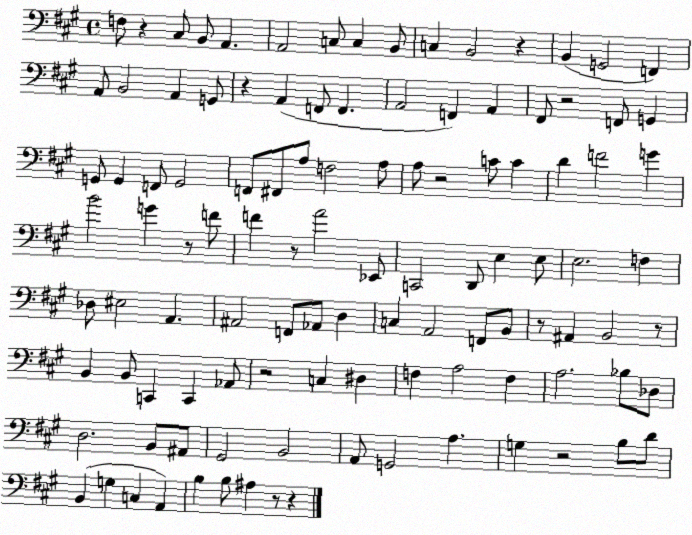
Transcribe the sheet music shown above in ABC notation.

X:1
T:
M:C
L:1/8
K:A clef=bass
=F, z2 C, B,, A,,3 | A,,4 =C, =C,2 B,, | =C,2 B,,4 z2 | (B,,2 =G,,4 =F,,2) |
A,, B,,4 A,,2 =G,, | z2 (A,,2 =F,, =F,,3 | A,,4 =F,,2) A,,2 | F,, z4 =F,, =G,,2 |
=G,, =G,,2 =F,, =G,,4 | =F,, ^F,, A, =F,4 A, | A, z4 =C =C2 | D2 =F4 =G2 |
B4 =G2 z =F | =F2 z A4 _E,, | =C,,4 D,, E,2 E, | E,6 =F,2 |
_D, ^E,4 A,,3 | ^A,,4 =F,, _A,, D,2 | =C,2 A,,4 =F,, B,, | z ^A,,2 B,,4 z |
B,,2 B,, =C,,2 =C,,2 _A,, | z4 =C,2 ^D,2 | =F,2 A,4 =F,2 | A,6 _B, _D, |
D,6 B,, ^A,, | G,,4 B,,4 | A,, =G,,4 A,3 | =G,2 z4 B, D |
(B,,2 =G,2 =C,2 A,,2) | B,2 B, ^A,2 z z2 |]